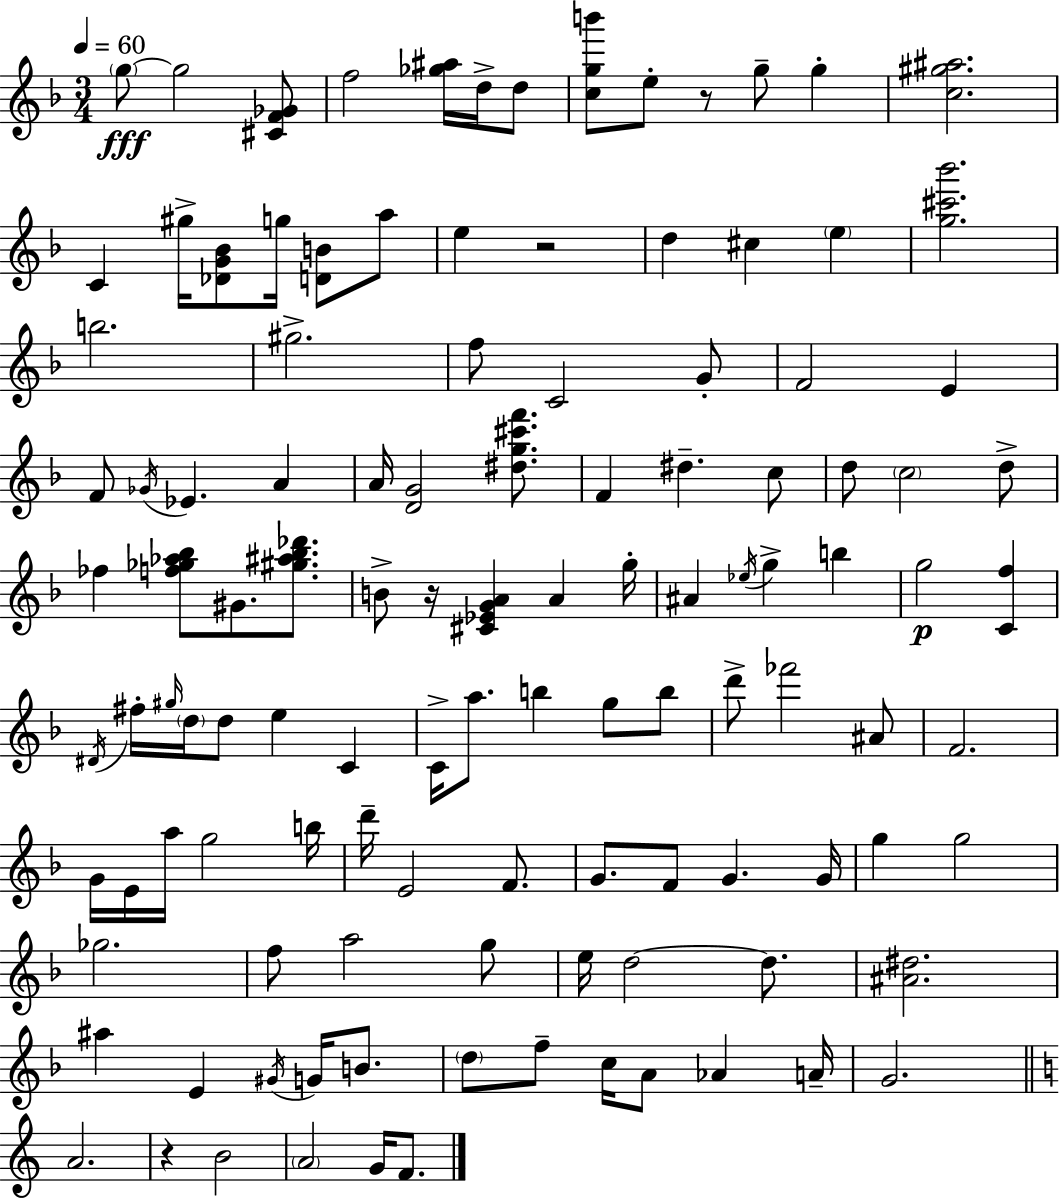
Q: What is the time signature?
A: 3/4